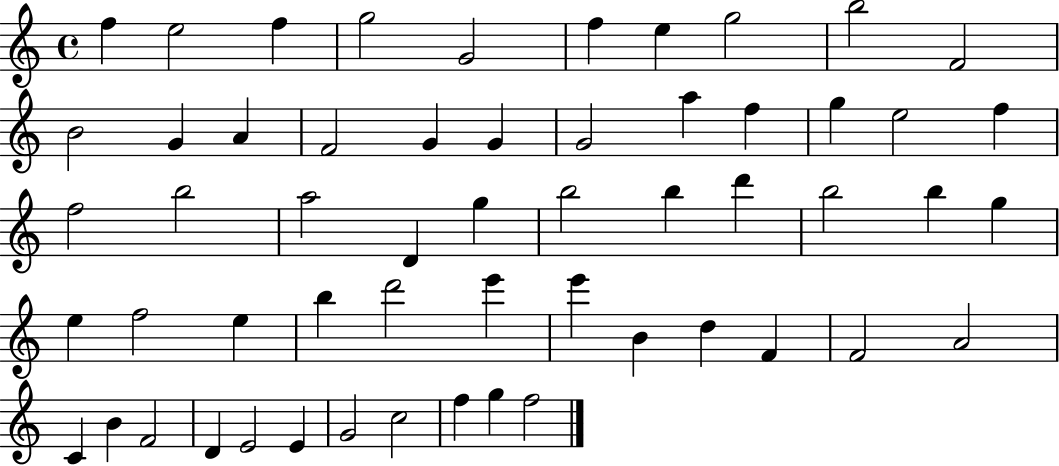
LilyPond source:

{
  \clef treble
  \time 4/4
  \defaultTimeSignature
  \key c \major
  f''4 e''2 f''4 | g''2 g'2 | f''4 e''4 g''2 | b''2 f'2 | \break b'2 g'4 a'4 | f'2 g'4 g'4 | g'2 a''4 f''4 | g''4 e''2 f''4 | \break f''2 b''2 | a''2 d'4 g''4 | b''2 b''4 d'''4 | b''2 b''4 g''4 | \break e''4 f''2 e''4 | b''4 d'''2 e'''4 | e'''4 b'4 d''4 f'4 | f'2 a'2 | \break c'4 b'4 f'2 | d'4 e'2 e'4 | g'2 c''2 | f''4 g''4 f''2 | \break \bar "|."
}